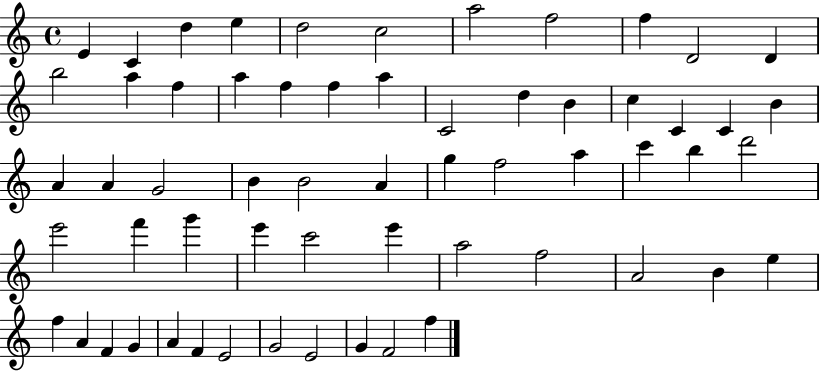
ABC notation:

X:1
T:
M:C
L:1/8
K:C
E2 C2 d2 e2 | d4 c4 | a4 f4 | f2 D4 D2 |
b4 a2 f2 | a2 f2 f2 a2 | C4 d2 B2 | c2 C2 C2 B2 |
A2 A2 G4 | B2 B4 A2 | g2 f4 a2 | c'2 b2 d'4 |
e'4 f'2 g'2 | e'2 c'4 e'2 | a4 f4 | A4 B2 e2 |
f2 A2 F2 G2 | A2 F2 E4 | G4 E4 | G2 F4 f2 |]